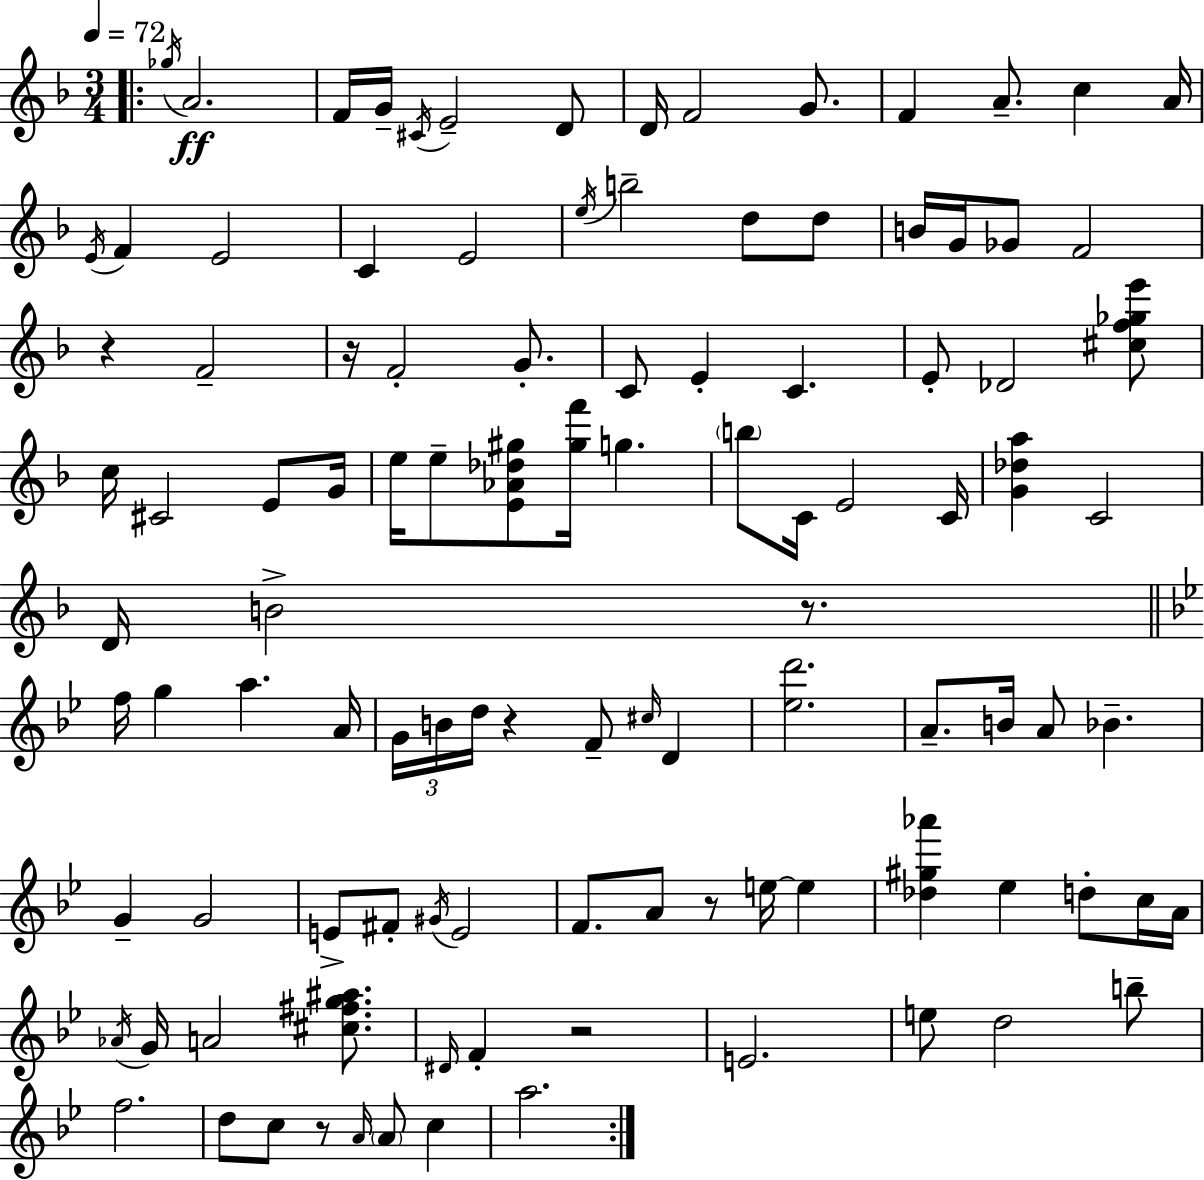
X:1
T:
M:3/4
L:1/8
Q:1/4=72
K:Dm
|: {/_g/2} !ff!A6 | F/2 !tenuto!G/2 {/^C/2} !tenuto!E4 D | D/2 F4 G3/2 | F2 !tenuto!A3/2 c2 A/2 |
{/E/2} F2 E4 | C2 E4 | {/e/2} !tenuto!=b4 d d | =B/2 G/2 _G F4 |
z2 !tenuto!F4 | z/2 .F4 .G3/2 | C .E2 C3 | .E _D4 [^cf_ge'] |
c/2 ^C4 E G/2 | e/2 !tenuto!e [E_A_d^g] [^gf']/2 =g3 | =b C/2 E4 C/2 | [G_da]2 C4 |
D/2 !accent!=B4 z3/2 ||
K:Gm
f/2 g2 a3 A/2 | (3G/2 =B/2 d/2 z2 !tenuto!F {^c/2} D2 | [ed']6 | !tenuto!A3/2 =B/2 A !tenuto!_B3 |
!tenuto!G2 G4 | !accent!=E .^F {/^G/2} =E4 | F3/2 A z =e/2- =e2 | [_d^g_a']2 e2 .=d c/2 =A/2 |
{/_A/2} G/2 =A4 [^c^fg^a]3/2 | {^D/2} .F2 z4 | =E6 | =e d4 !tenuto!=b |
f6 | d c z {A/2} A c2 | a6 :|